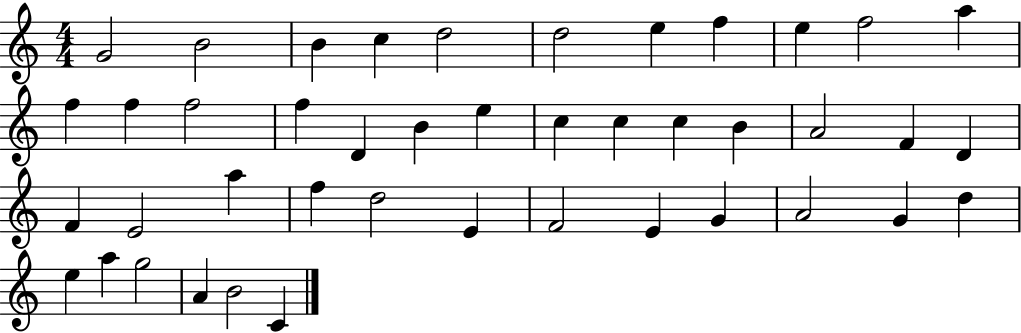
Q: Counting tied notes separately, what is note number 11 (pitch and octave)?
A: A5